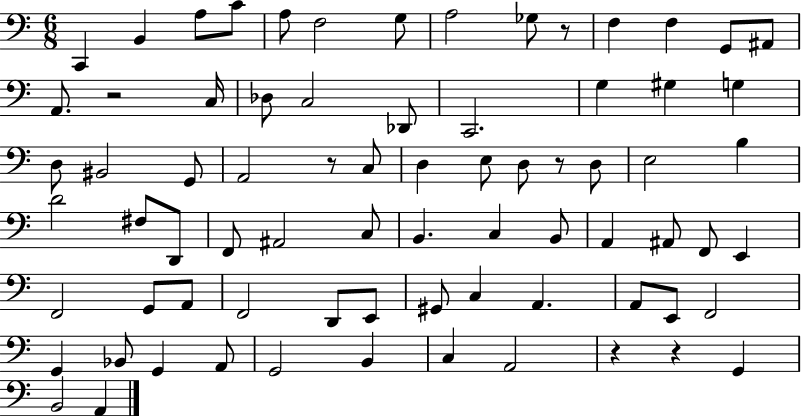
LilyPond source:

{
  \clef bass
  \numericTimeSignature
  \time 6/8
  \key c \major
  c,4 b,4 a8 c'8 | a8 f2 g8 | a2 ges8 r8 | f4 f4 g,8 ais,8 | \break a,8. r2 c16 | des8 c2 des,8 | c,2. | g4 gis4 g4 | \break d8 bis,2 g,8 | a,2 r8 c8 | d4 e8 d8 r8 d8 | e2 b4 | \break d'2 fis8 d,8 | f,8 ais,2 c8 | b,4. c4 b,8 | a,4 ais,8 f,8 e,4 | \break f,2 g,8 a,8 | f,2 d,8 e,8 | gis,8 c4 a,4. | a,8 e,8 f,2 | \break g,4 bes,8 g,4 a,8 | g,2 b,4 | c4 a,2 | r4 r4 g,4 | \break b,2 a,4 | \bar "|."
}